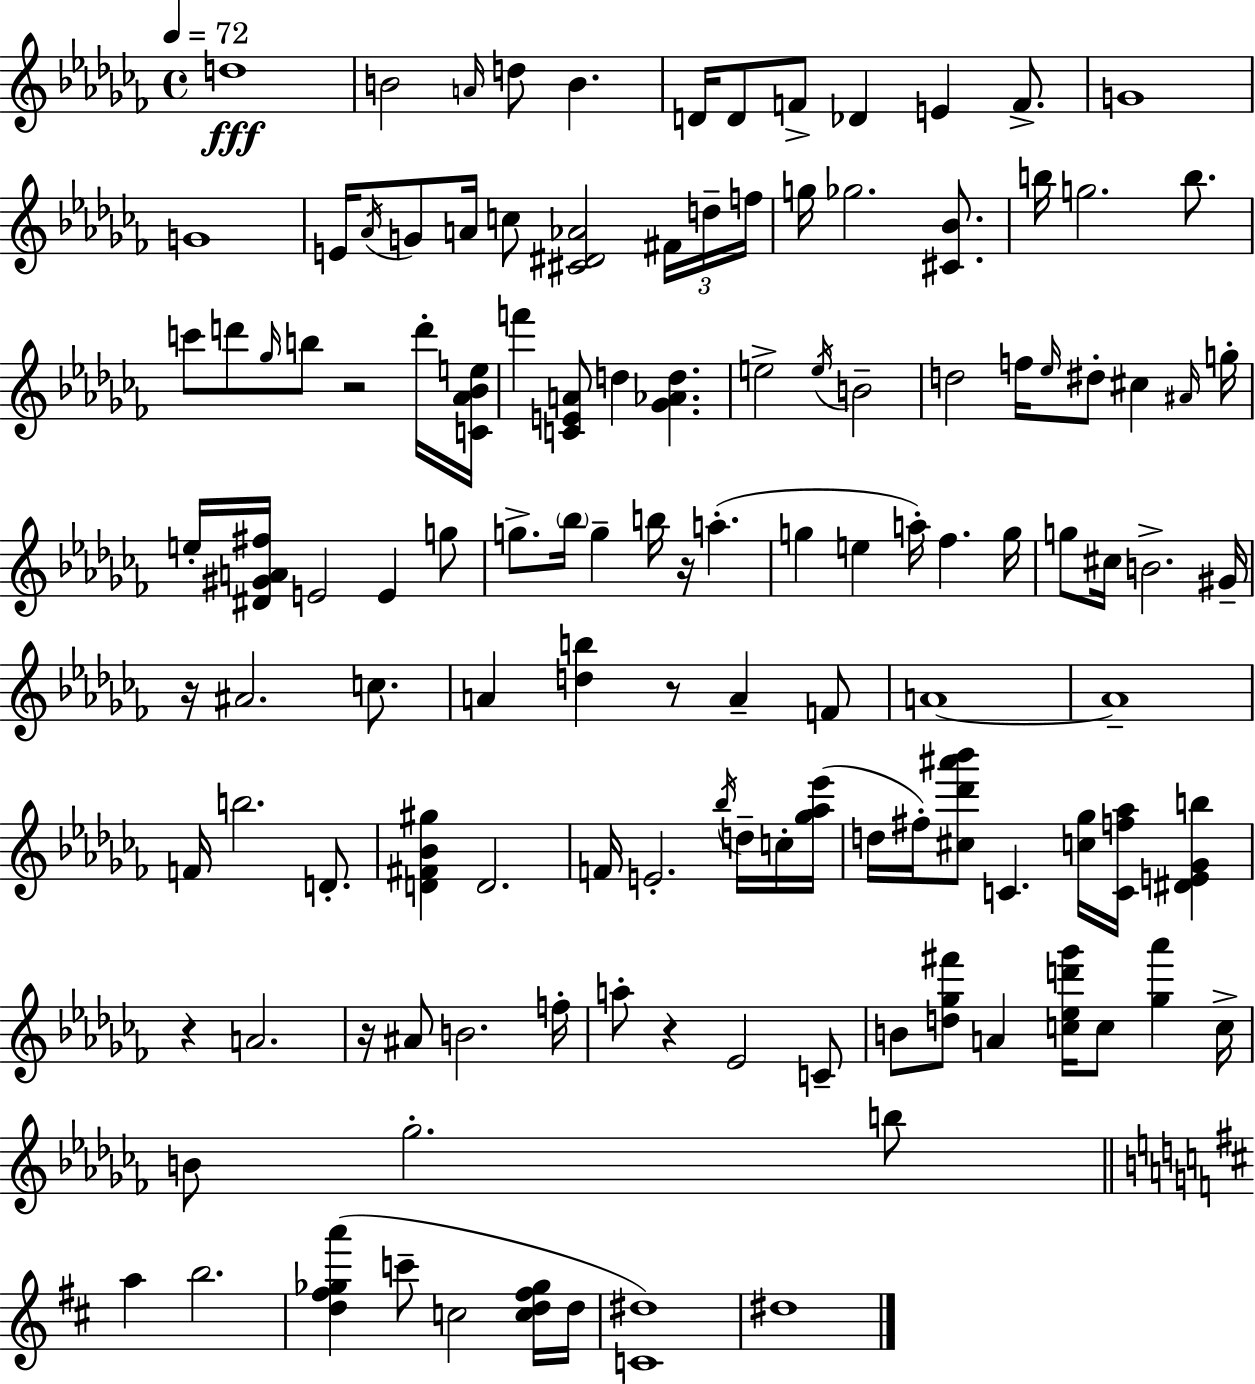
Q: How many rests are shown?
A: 7